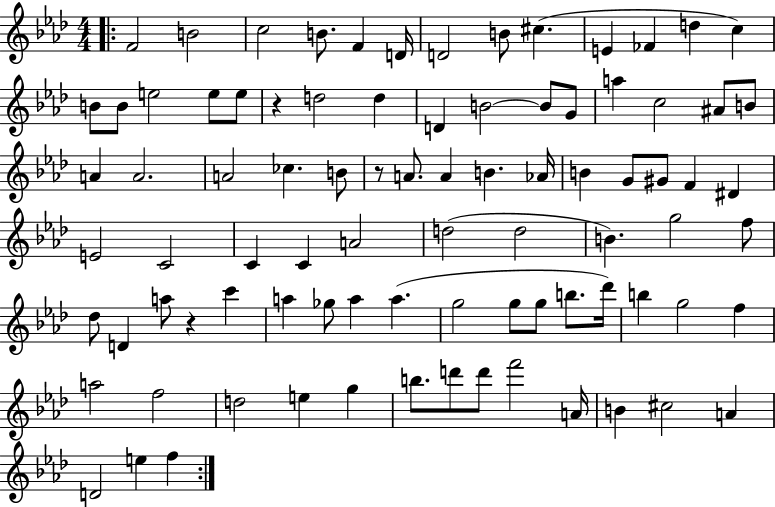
{
  \clef treble
  \numericTimeSignature
  \time 4/4
  \key aes \major
  \repeat volta 2 { \bar ".|:" f'2 b'2 | c''2 b'8. f'4 d'16 | d'2 b'8 cis''4.( | e'4 fes'4 d''4 c''4) | \break b'8 b'8 e''2 e''8 e''8 | r4 d''2 d''4 | d'4 b'2~ b'8 g'8 | a''4 c''2 ais'8 b'8 | \break a'4 a'2. | a'2 ces''4. b'8 | r8 a'8. a'4 b'4. aes'16 | b'4 g'8 gis'8 f'4 dis'4 | \break e'2 c'2 | c'4 c'4 a'2 | d''2( d''2 | b'4.) g''2 f''8 | \break des''8 d'4 a''8 r4 c'''4 | a''4 ges''8 a''4 a''4.( | g''2 g''8 g''8 b''8. des'''16) | b''4 g''2 f''4 | \break a''2 f''2 | d''2 e''4 g''4 | b''8. d'''8 d'''8 f'''2 a'16 | b'4 cis''2 a'4 | \break d'2 e''4 f''4 | }
}